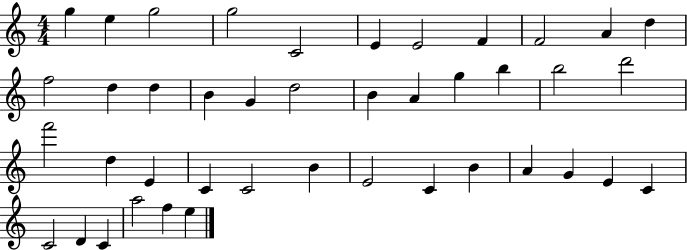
G5/q E5/q G5/h G5/h C4/h E4/q E4/h F4/q F4/h A4/q D5/q F5/h D5/q D5/q B4/q G4/q D5/h B4/q A4/q G5/q B5/q B5/h D6/h F6/h D5/q E4/q C4/q C4/h B4/q E4/h C4/q B4/q A4/q G4/q E4/q C4/q C4/h D4/q C4/q A5/h F5/q E5/q